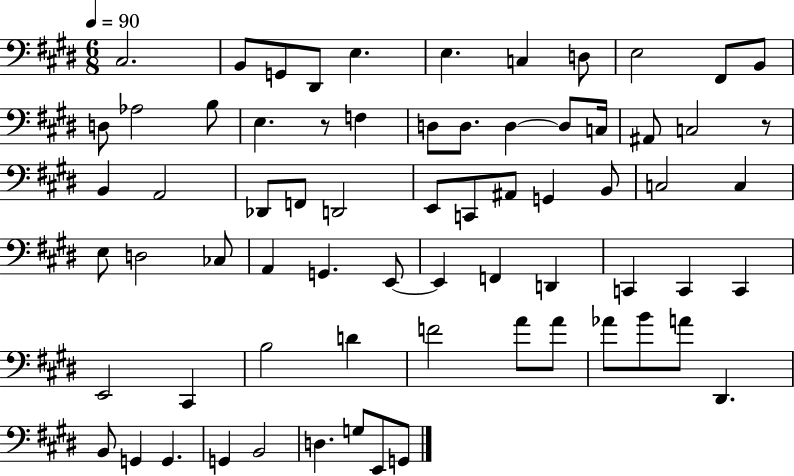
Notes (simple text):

C#3/h. B2/e G2/e D#2/e E3/q. E3/q. C3/q D3/e E3/h F#2/e B2/e D3/e Ab3/h B3/e E3/q. R/e F3/q D3/e D3/e. D3/q D3/e C3/s A#2/e C3/h R/e B2/q A2/h Db2/e F2/e D2/h E2/e C2/e A#2/e G2/q B2/e C3/h C3/q E3/e D3/h Cb3/e A2/q G2/q. E2/e E2/q F2/q D2/q C2/q C2/q C2/q E2/h C#2/q B3/h D4/q F4/h A4/e A4/e Ab4/e B4/e A4/e D#2/q. B2/e G2/q G2/q. G2/q B2/h D3/q. G3/e E2/e G2/e